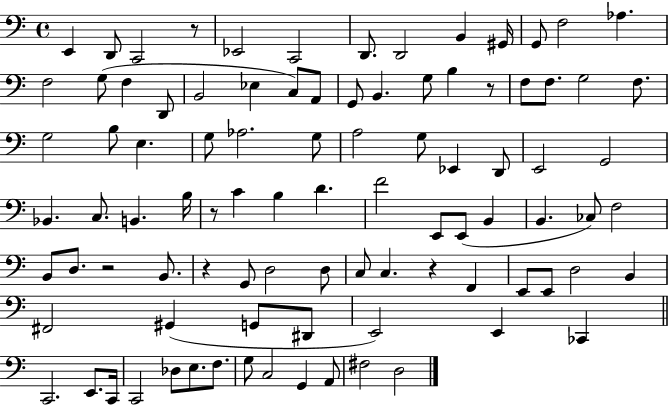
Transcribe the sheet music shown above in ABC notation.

X:1
T:
M:C
L:1/8
K:C clef=bass
E,,2 D,, C,,4 z | _E,,4 C,,4 | D,,3/2 D,,4 B,,2 ^G,,/2 | G,, F,4 _A,3 |
F,4 (G, F,2 D,, | B,,4 _E,2 C,) A,, | G,, B,,3 G, B,2 z | F, F,3/2 G,4 F,3/2 |
G,4 B, E,3 | G, _A,6 G, | A,4 G, _E,,2 D,, | E,,4 G,,4 |
_B,,3 C,3/2 =B,,3 =B,/2 | z C2 B,2 D3 | F4 E,, (E,, B,,2 | B,,3 _C,) F,4 |
B,, D,3/2 z4 B,,3/2 | z2 G,, D,4 D, | C, C,3 z2 F,,2 | E,, E,, D,4 B,,2 |
^F,,4 (^G,,2 =G,, ^D,, | E,,4) E,,2 _C,,2 ||
K:C clef=bass
C,,6 E,,3/2 C,,/2 | C,,4 _D, E,3/2 F,3/2 | G, C,4 G,,2 A,, | ^F,4 D,4 |]